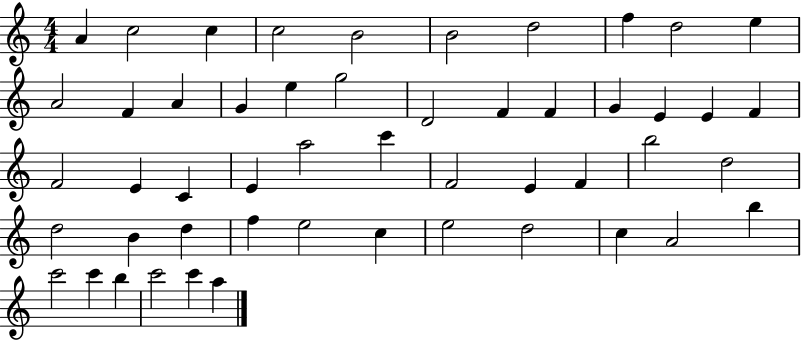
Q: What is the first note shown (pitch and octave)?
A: A4